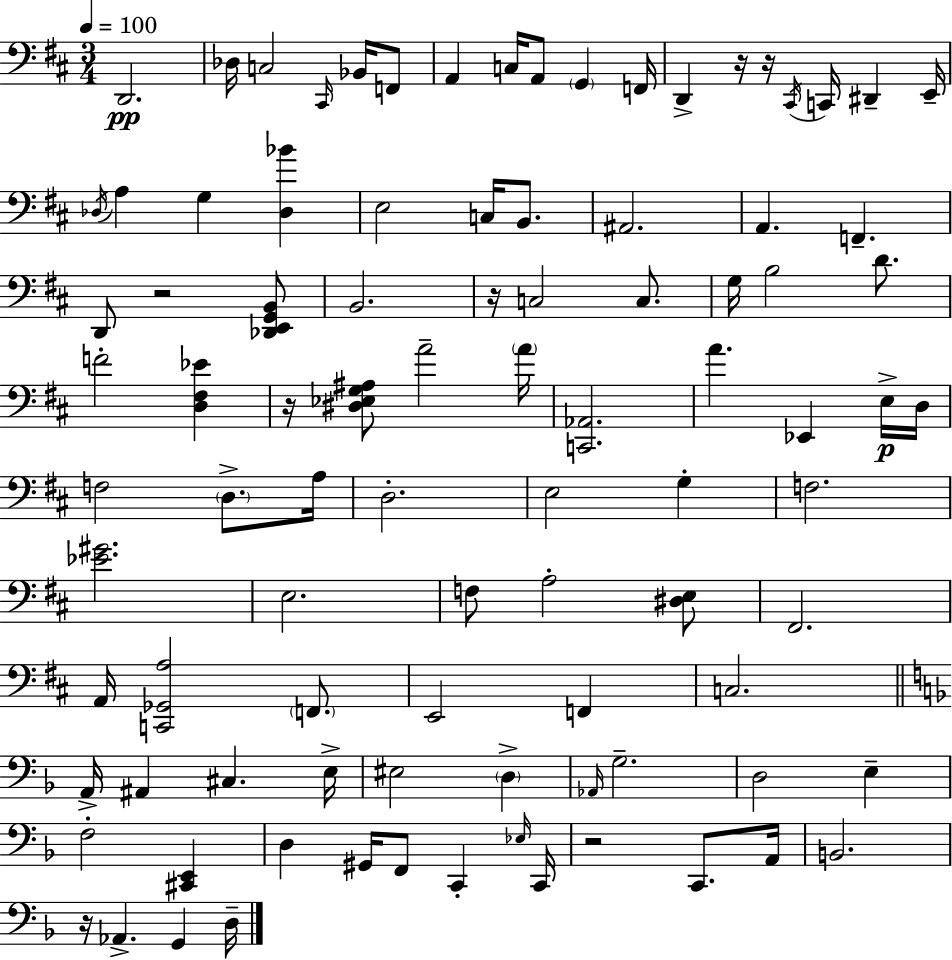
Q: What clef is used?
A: bass